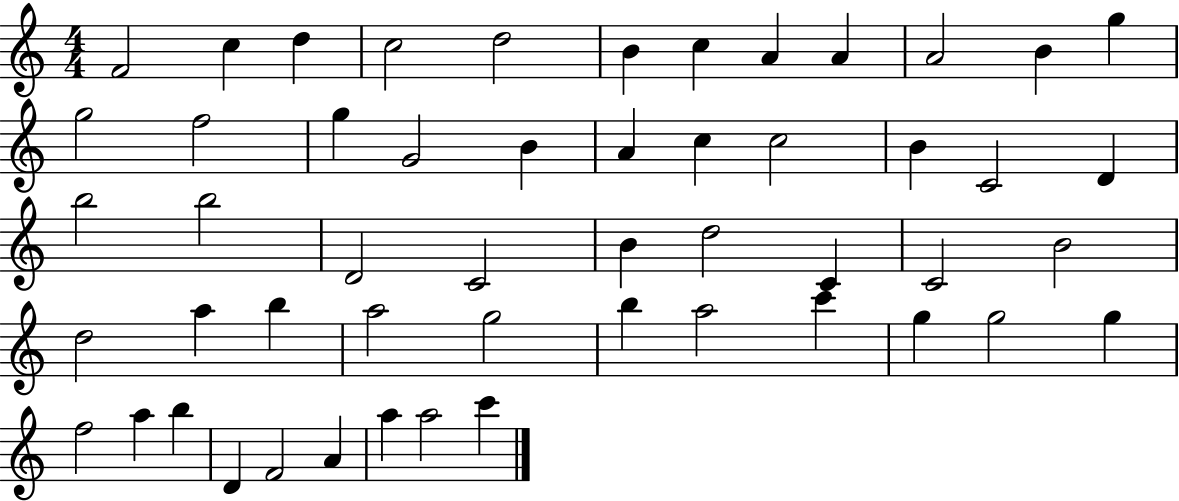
X:1
T:
M:4/4
L:1/8
K:C
F4 c2 d2 | c4 d4 | B2 c2 A2 A2 | A4 B2 g2 |
g4 f4 | g2 G4 B2 | A2 c2 c4 | B2 C4 D2 |
b4 b4 | D4 C4 | B2 d4 C2 | C4 B4 |
d4 a2 b2 | a4 g4 | b2 a4 c'2 | g2 g4 g2 |
f4 a2 b2 | D2 F4 A2 | a2 a4 c'2 |]